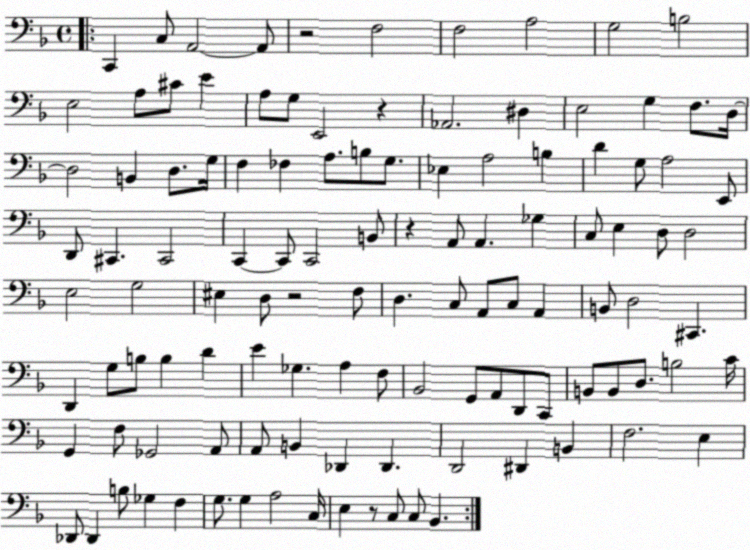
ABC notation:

X:1
T:
M:C
L:1/8
K:F clef=bass
|: C,,2 C, A,,4- A,, | z4 F,4 | F,4 A,4 | G,4 =B,4 |
E,4 A, ^C E2 | A, G, E,,4 z2 | _A,,6 ^D,2 | E,4 G,2 F,3/2 D,/2- |
D,4 =B,,2 D,3/2 G,/2 | F,2 _F,2 A,3/2 =B, G,3/2 | _E,2 A,4 =B,2 | D2 G, A,4 E,, |
D,, ^C,,3 ^C,,4 | C,,2- C,, C,,4 =B,, | z2 A,, A,,3 _G,2 | C, E,2 D, D,4 |
E,4 G,4 | ^E,2 D, z4 F, | D,3 C, A,, C, A,,2 | =B,, D,4 ^C,,3 |
D,,2 G, =B, =B,2 D2 | E2 _G,3 A,2 F, | B,,4 G,, A,, D,, C,, | =B,, =B,, D,3/2 =B,4 C/2 |
G,,2 F, _G,,4 A,, | A,, =B,,2 _D,,2 _D,,3 | D,,4 ^D,,2 =B,,2 | F,6 E,2 |
_D,, _D,,2 =B, _G,2 F,2 | G,3/2 G,2 A,4 C,/2 | E,2 z C, C, B,,3 :|